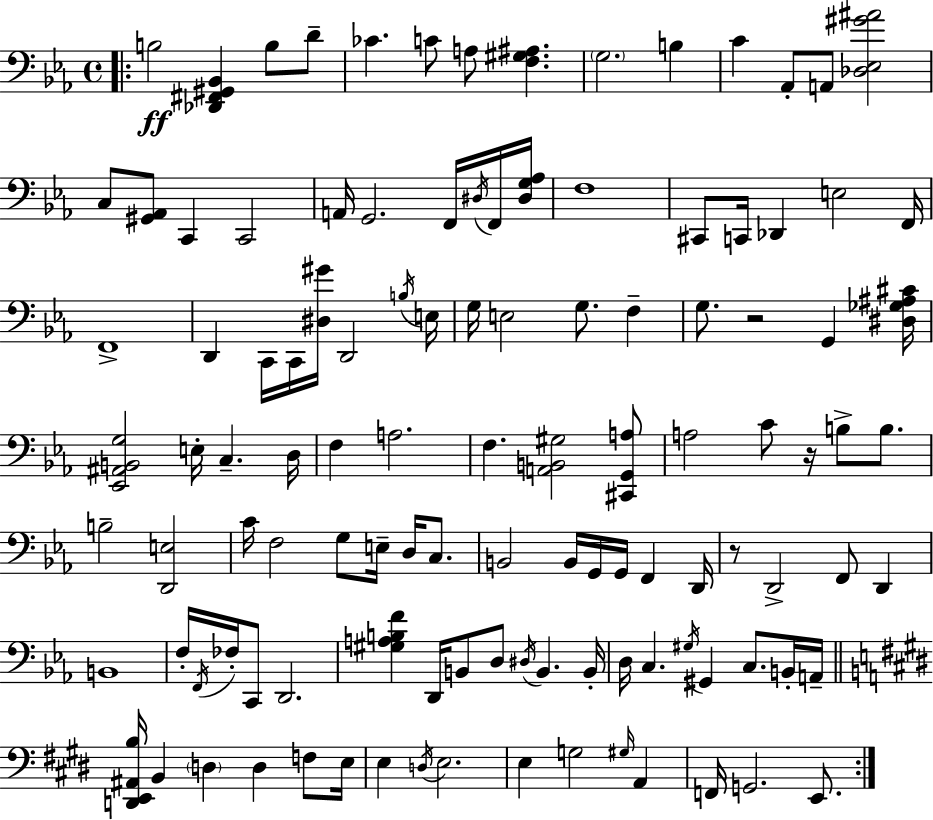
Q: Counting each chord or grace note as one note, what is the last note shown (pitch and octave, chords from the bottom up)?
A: E2